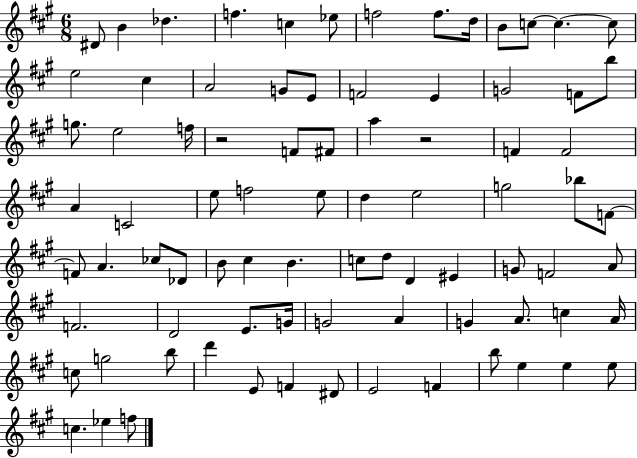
X:1
T:
M:6/8
L:1/8
K:A
^D B2 _d3 | =f3 =c2 _e | =f4 =f3/2 d/2 | B =c- =c3- =c |
e4 c2 | A4 =G E | =F4 E2 | =G4 =F b |
=g3/2 e4 =f/2 | z4 =F ^F | a2 z4 | =F2 =F4 |
A2 =C4 | e =f4 e | d2 e4 | =g4 _b =F- |
=F A3 _c _D | B c2 B3 | =c d D2 ^E2 | =G =F4 A |
=F6 | D4 E3/2 =G/2 | =G4 A2 | =G2 A3/2 =c2 A/2 |
=c =g4 b | d'2 E =F2 ^D | E4 =F2 | b e2 e2 e |
=c3 _e2 =f |]